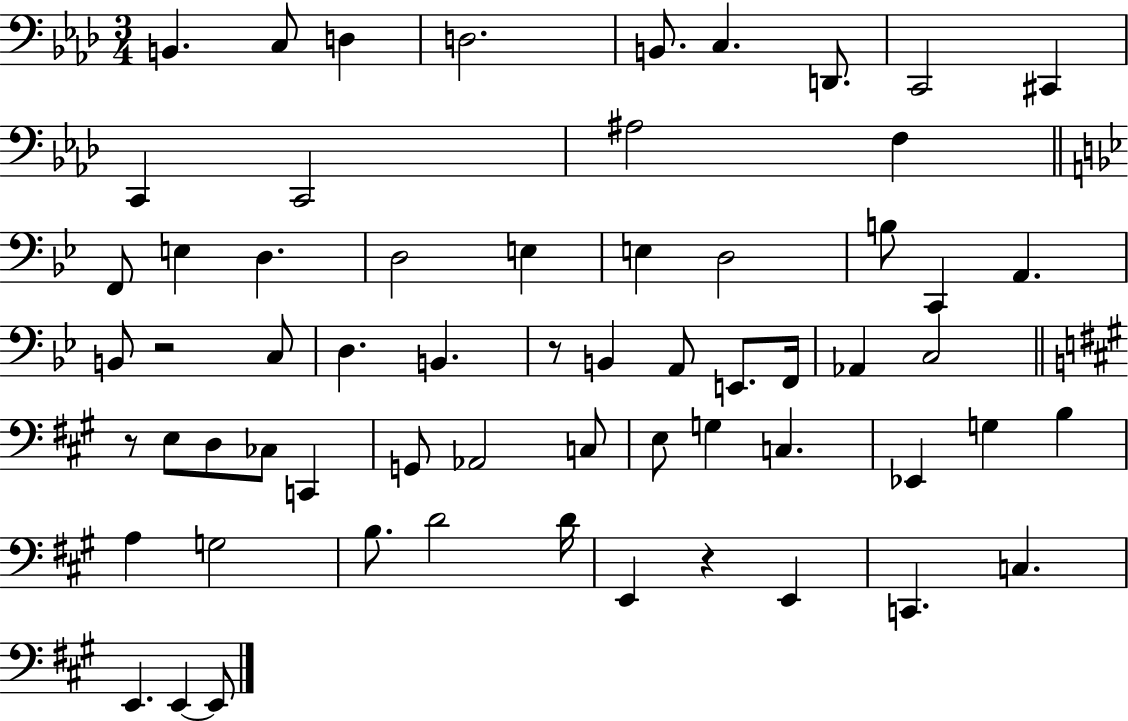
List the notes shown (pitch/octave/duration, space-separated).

B2/q. C3/e D3/q D3/h. B2/e. C3/q. D2/e. C2/h C#2/q C2/q C2/h A#3/h F3/q F2/e E3/q D3/q. D3/h E3/q E3/q D3/h B3/e C2/q A2/q. B2/e R/h C3/e D3/q. B2/q. R/e B2/q A2/e E2/e. F2/s Ab2/q C3/h R/e E3/e D3/e Cb3/e C2/q G2/e Ab2/h C3/e E3/e G3/q C3/q. Eb2/q G3/q B3/q A3/q G3/h B3/e. D4/h D4/s E2/q R/q E2/q C2/q. C3/q. E2/q. E2/q E2/e